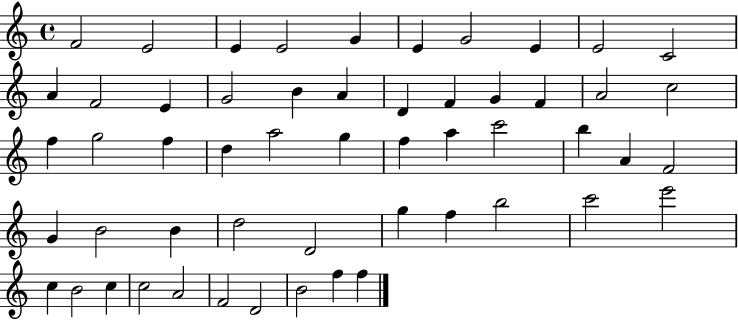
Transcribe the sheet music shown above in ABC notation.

X:1
T:
M:C
L:1/8
K:C
F4 E4 | E2 E4 G2 | E2 G4 E2 | E4 C4 |
A2 F4 E2 | G4 B2 A2 | D2 F2 G2 F2 | A4 c4 |
f2 g4 f2 | d2 a4 g2 | f2 a2 c'4 | b2 A2 F4 |
G2 B4 B2 | d4 D4 | g2 f2 b4 | c'4 e'4 |
c2 B4 c2 | c4 A4 | F4 D4 | B4 f2 f2 |]